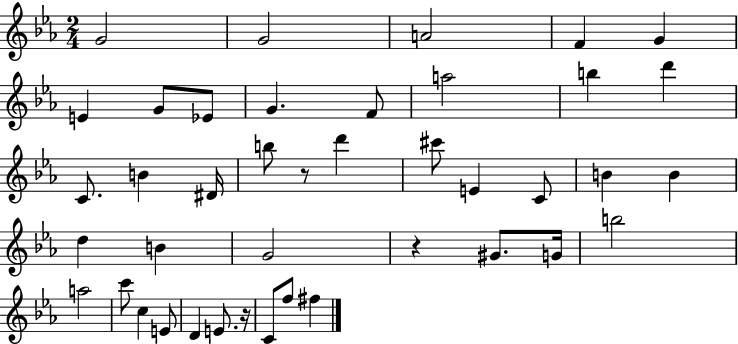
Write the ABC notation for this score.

X:1
T:
M:2/4
L:1/8
K:Eb
G4 | G4 | =A4 | F2 G2 |
=E2 G _E | G3 F | =a4 | =b2 d'2 |
C3/2 =B2 ^D/2 | =b z d'2 | ^c' =E2 =C | =B2 =B2 |
d2 =B2 | G4 | z2 ^G3/2 =G/2 | =b4 |
=a4 | c' c2 =E | D2 =E3/2 z/2 | C f ^f2 |]